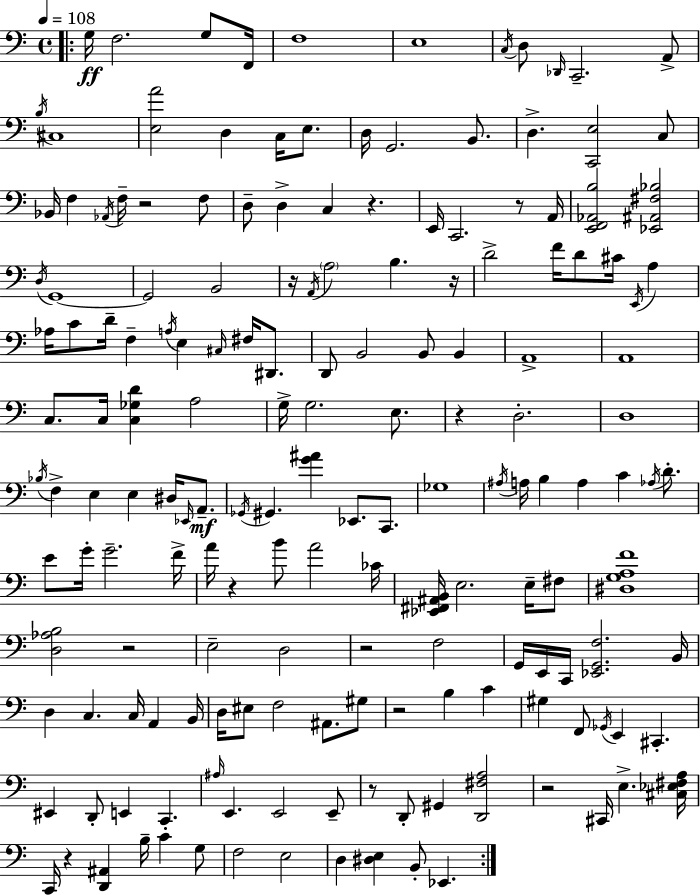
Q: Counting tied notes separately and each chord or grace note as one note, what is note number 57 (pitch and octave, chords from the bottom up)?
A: F#3